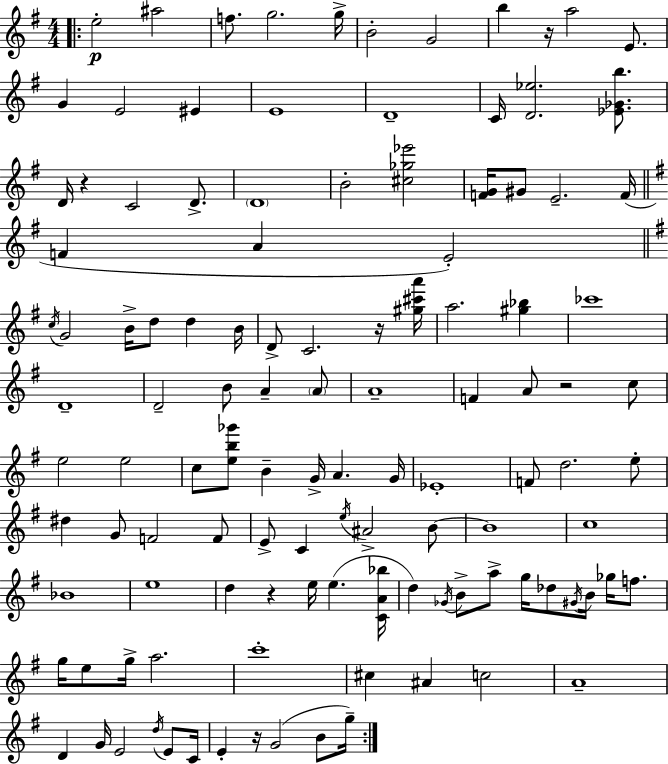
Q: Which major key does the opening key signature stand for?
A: G major